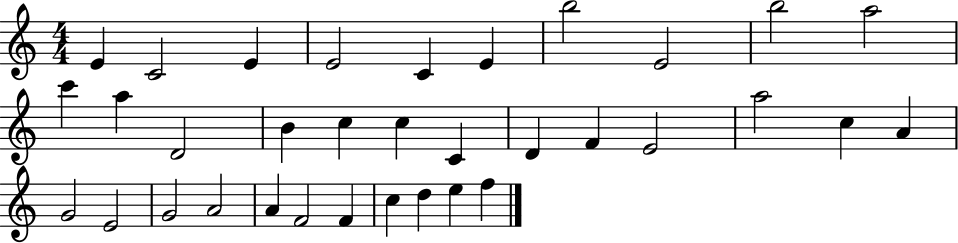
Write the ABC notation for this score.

X:1
T:
M:4/4
L:1/8
K:C
E2 C4 E2 | E4 C2 E2 | b4 E4 | b4 a4 |
c'2 a2 D4 | B2 c2 c2 C2 | D2 F2 E4 | a4 c2 A2 |
G4 E4 | G4 A4 | A2 F4 F2 | c2 d2 e2 f2 |]